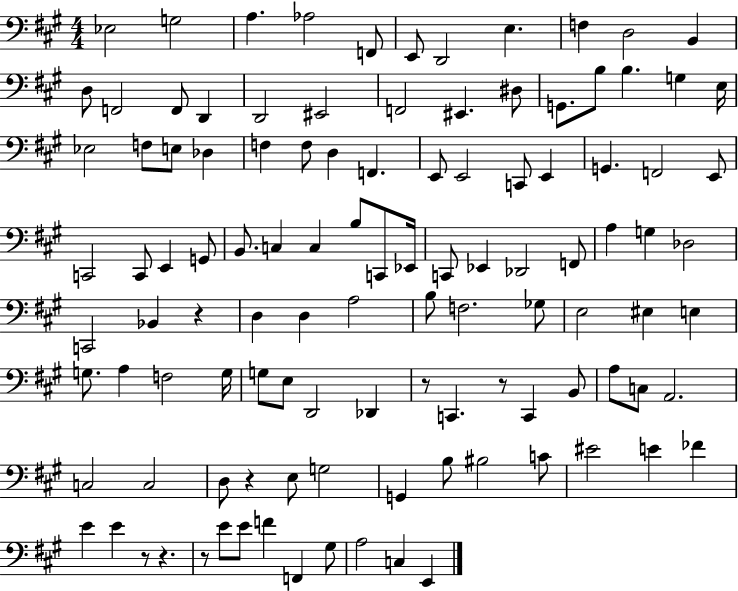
X:1
T:
M:4/4
L:1/8
K:A clef=bass
_E,4 =G,4 | A,3 _A,4 =F,, | E,, D,,4 E,3 | =F,2 D,4 B,,2 |
D, =F,,4 =F,, D,,2 | D,,4 ^E,,4 | =F,,4 ^E,,3 ^D, | =G,,3/2 B, B,3 =G,2 E,/2 |
_E,4 =F, =E, _D,2 | =F,2 =F, D,2 =F,,3 | E,, E,,4 =C,, E,,2 | =G,,3 =F,,4 E,, |
=C,,4 =C,, E,,2 =G,, | B,,3/2 =C,2 =C,2 B, =C,, _E,,/2 | =C,, _E,,2 _D,,4 =F,, | A,2 =G,2 _D,4 |
=C,,4 _B,,2 z2 | D,2 D,2 A,4 | B, =F,6 _G, | E,4 ^E,2 =E,2 |
=G,3/2 A,2 =F,4 =G,/2 | =G, E, D,,4 _D,,2 | z =C,,3 z =C,,2 B,, | A, =C, A,,6 |
=C,4 =C,4 | D, z2 E, =G,4 | =G,,2 B, ^B,4 =C | ^E4 =E2 _F2 |
E2 E2 z z3 | z E E =F2 =F,,2 G, | A,4 =C,2 E,,2 |]